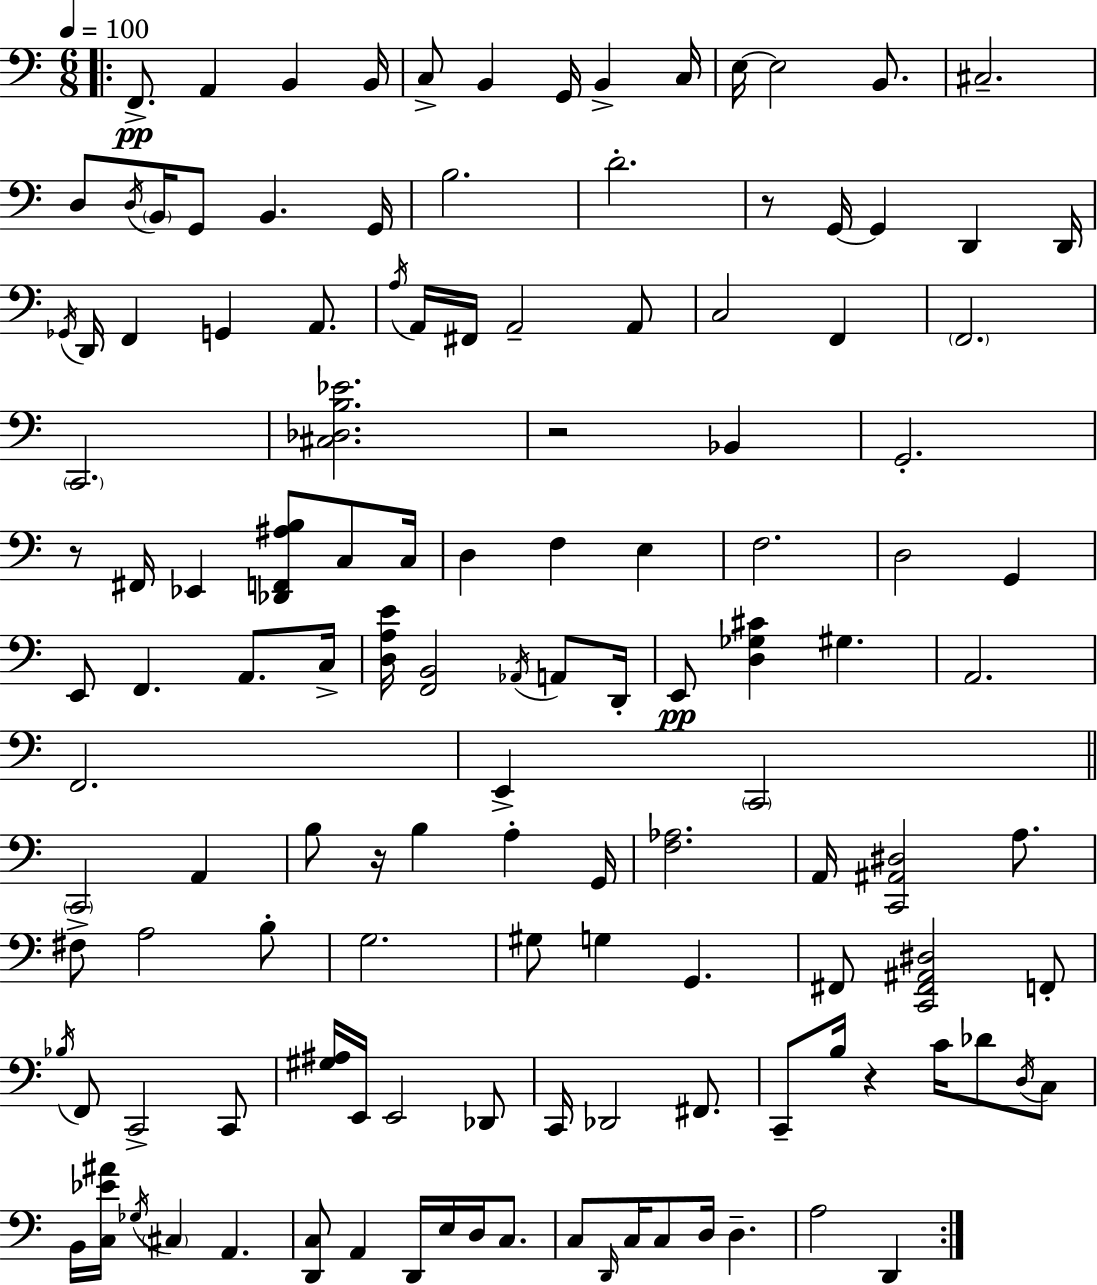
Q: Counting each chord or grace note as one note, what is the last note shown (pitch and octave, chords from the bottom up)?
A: D2